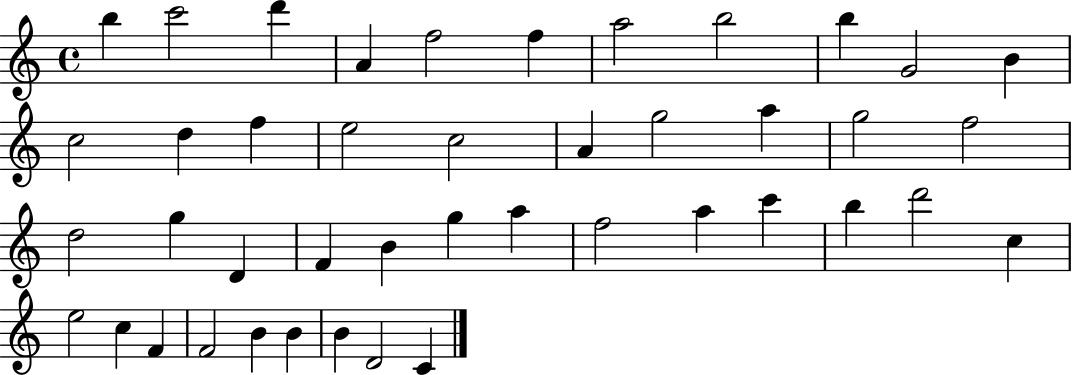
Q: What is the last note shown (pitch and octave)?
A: C4